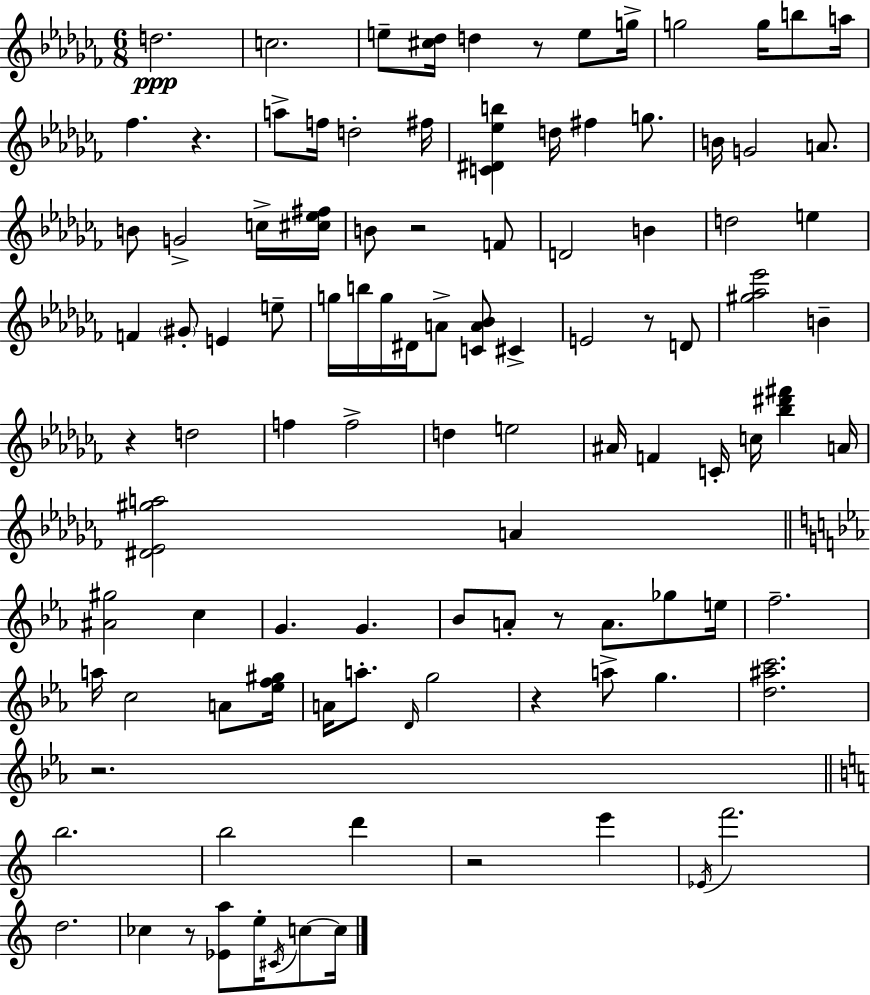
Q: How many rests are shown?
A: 10